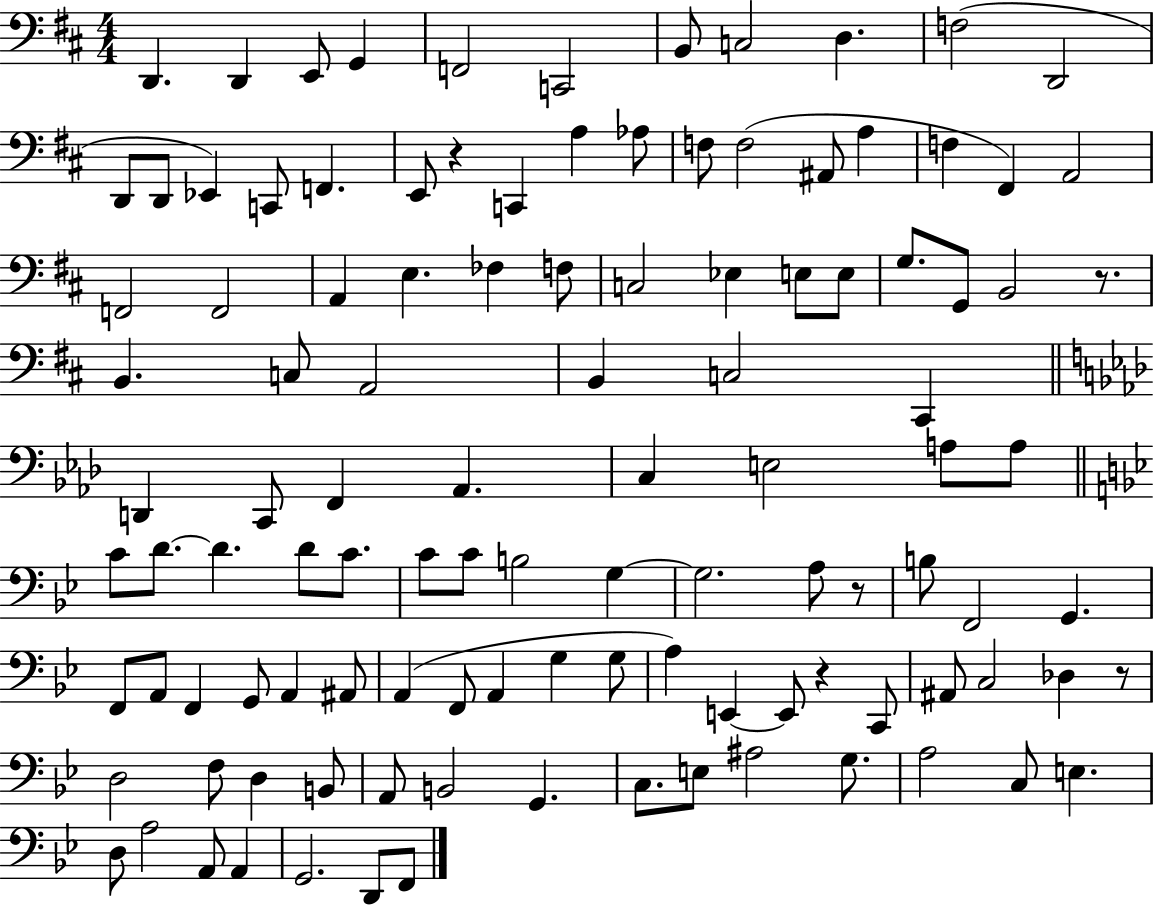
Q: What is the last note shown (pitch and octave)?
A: F2